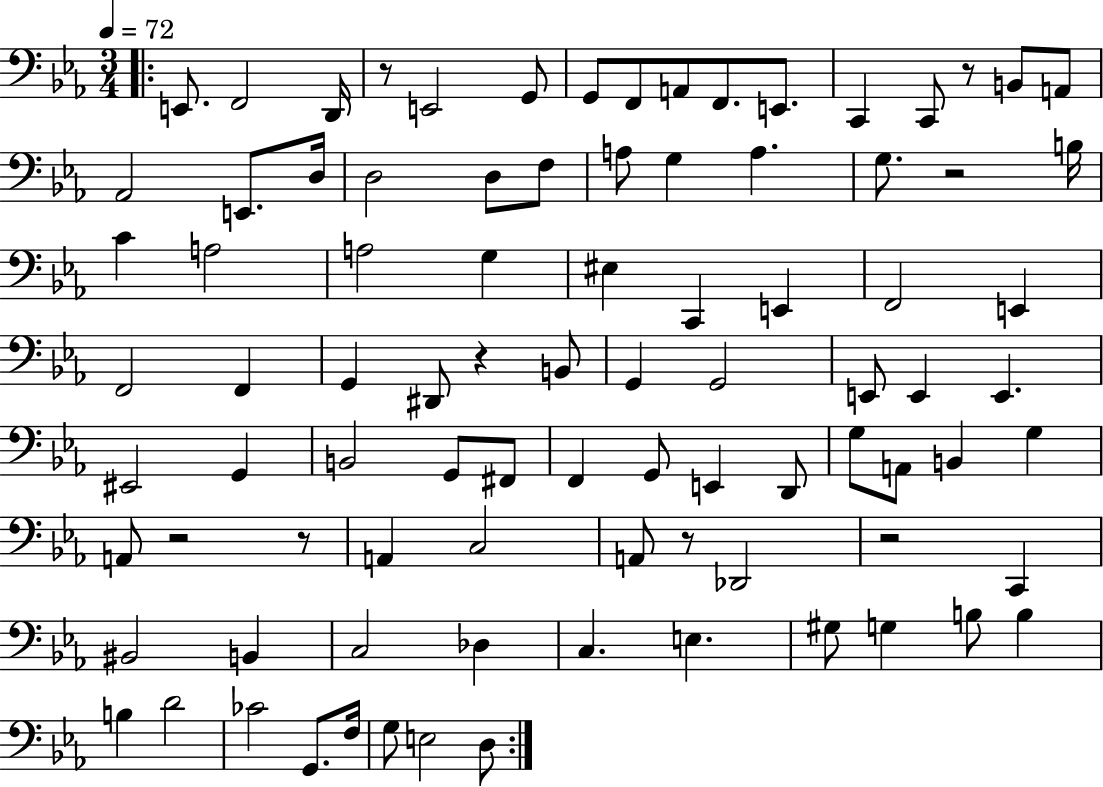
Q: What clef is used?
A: bass